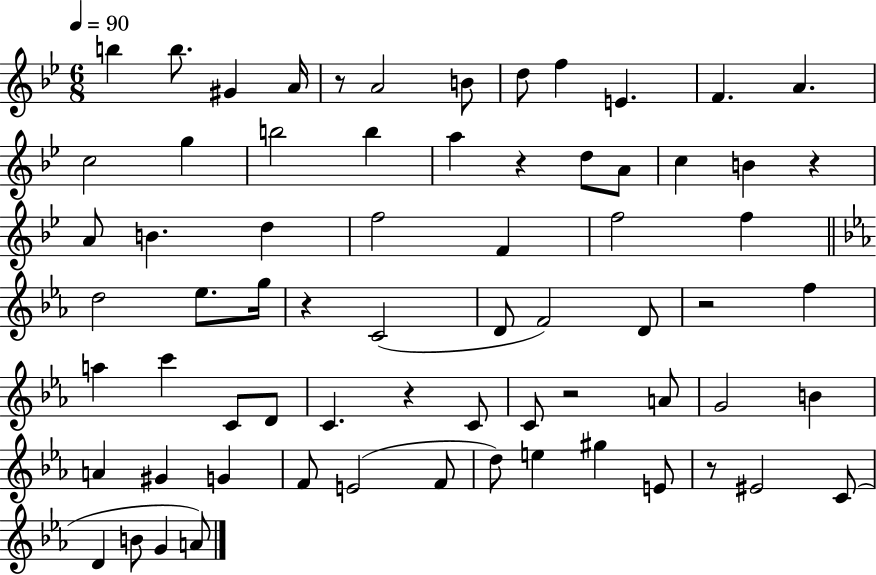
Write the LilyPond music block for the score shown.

{
  \clef treble
  \numericTimeSignature
  \time 6/8
  \key bes \major
  \tempo 4 = 90
  b''4 b''8. gis'4 a'16 | r8 a'2 b'8 | d''8 f''4 e'4. | f'4. a'4. | \break c''2 g''4 | b''2 b''4 | a''4 r4 d''8 a'8 | c''4 b'4 r4 | \break a'8 b'4. d''4 | f''2 f'4 | f''2 f''4 | \bar "||" \break \key ees \major d''2 ees''8. g''16 | r4 c'2( | d'8 f'2) d'8 | r2 f''4 | \break a''4 c'''4 c'8 d'8 | c'4. r4 c'8 | c'8 r2 a'8 | g'2 b'4 | \break a'4 gis'4 g'4 | f'8 e'2( f'8 | d''8) e''4 gis''4 e'8 | r8 eis'2 c'8( | \break d'4 b'8 g'4 a'8) | \bar "|."
}